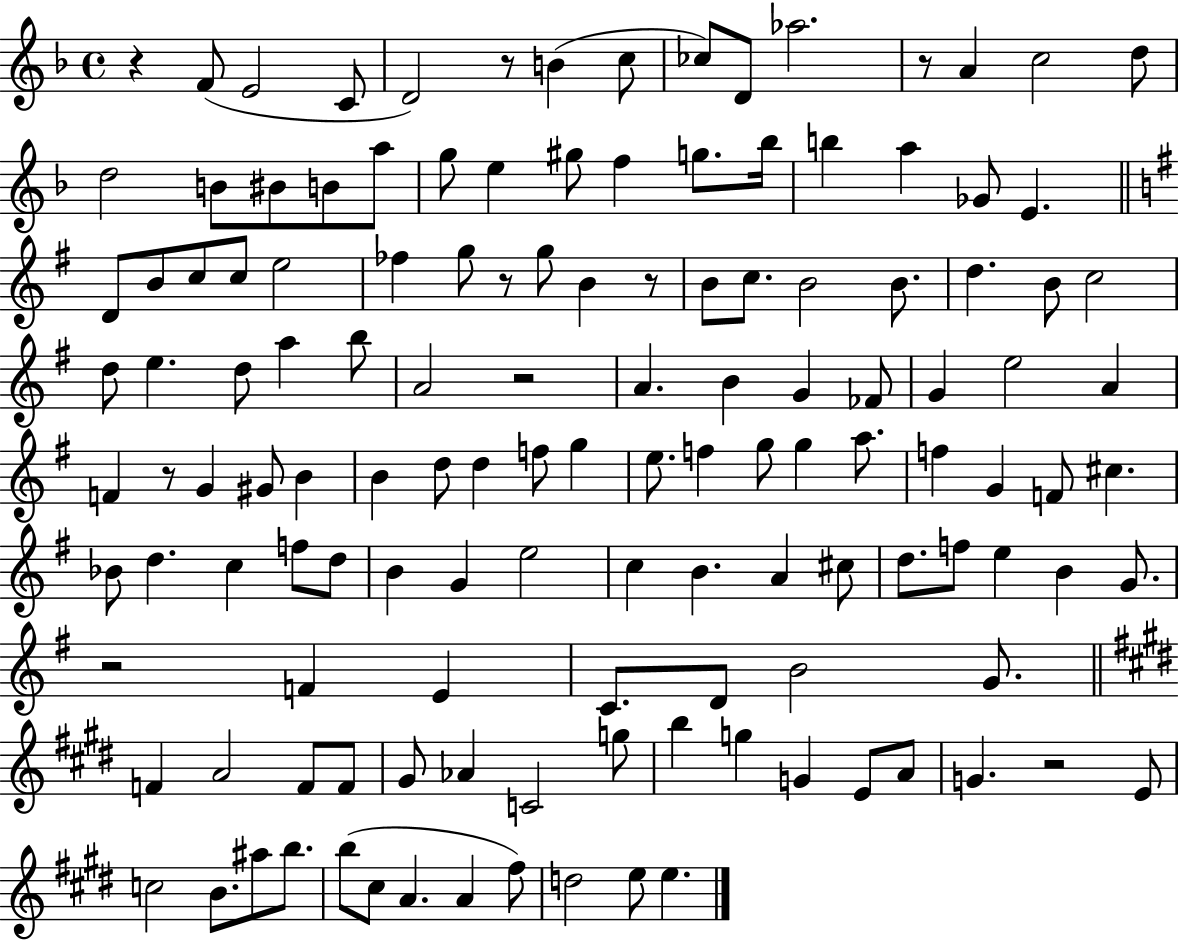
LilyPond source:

{
  \clef treble
  \time 4/4
  \defaultTimeSignature
  \key f \major
  r4 f'8( e'2 c'8 | d'2) r8 b'4( c''8 | ces''8) d'8 aes''2. | r8 a'4 c''2 d''8 | \break d''2 b'8 bis'8 b'8 a''8 | g''8 e''4 gis''8 f''4 g''8. bes''16 | b''4 a''4 ges'8 e'4. | \bar "||" \break \key g \major d'8 b'8 c''8 c''8 e''2 | fes''4 g''8 r8 g''8 b'4 r8 | b'8 c''8. b'2 b'8. | d''4. b'8 c''2 | \break d''8 e''4. d''8 a''4 b''8 | a'2 r2 | a'4. b'4 g'4 fes'8 | g'4 e''2 a'4 | \break f'4 r8 g'4 gis'8 b'4 | b'4 d''8 d''4 f''8 g''4 | e''8. f''4 g''8 g''4 a''8. | f''4 g'4 f'8 cis''4. | \break bes'8 d''4. c''4 f''8 d''8 | b'4 g'4 e''2 | c''4 b'4. a'4 cis''8 | d''8. f''8 e''4 b'4 g'8. | \break r2 f'4 e'4 | c'8. d'8 b'2 g'8. | \bar "||" \break \key e \major f'4 a'2 f'8 f'8 | gis'8 aes'4 c'2 g''8 | b''4 g''4 g'4 e'8 a'8 | g'4. r2 e'8 | \break c''2 b'8. ais''8 b''8. | b''8( cis''8 a'4. a'4 fis''8) | d''2 e''8 e''4. | \bar "|."
}